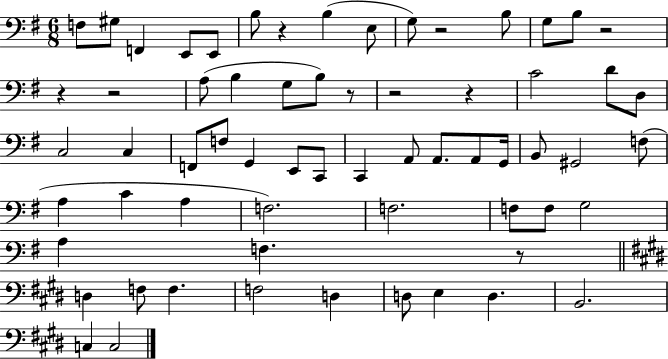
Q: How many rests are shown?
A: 9